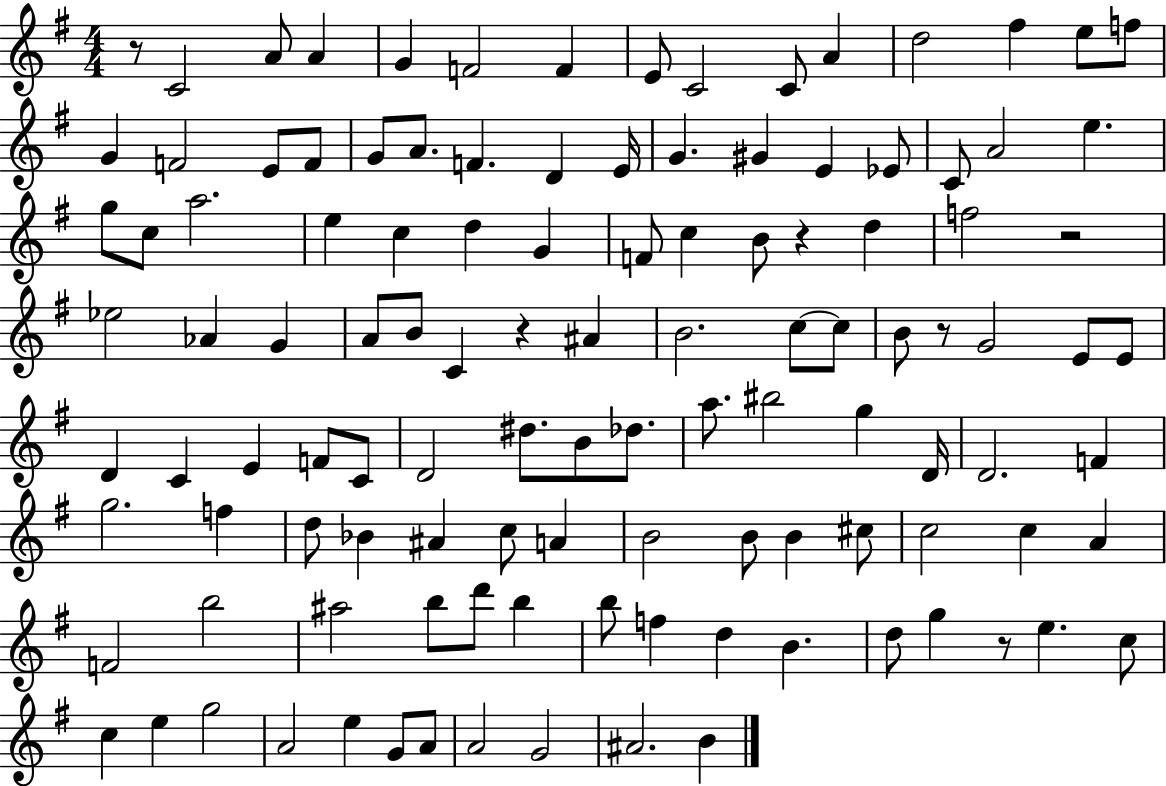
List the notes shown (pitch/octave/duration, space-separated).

R/e C4/h A4/e A4/q G4/q F4/h F4/q E4/e C4/h C4/e A4/q D5/h F#5/q E5/e F5/e G4/q F4/h E4/e F4/e G4/e A4/e. F4/q. D4/q E4/s G4/q. G#4/q E4/q Eb4/e C4/e A4/h E5/q. G5/e C5/e A5/h. E5/q C5/q D5/q G4/q F4/e C5/q B4/e R/q D5/q F5/h R/h Eb5/h Ab4/q G4/q A4/e B4/e C4/q R/q A#4/q B4/h. C5/e C5/e B4/e R/e G4/h E4/e E4/e D4/q C4/q E4/q F4/e C4/e D4/h D#5/e. B4/e Db5/e. A5/e. B#5/h G5/q D4/s D4/h. F4/q G5/h. F5/q D5/e Bb4/q A#4/q C5/e A4/q B4/h B4/e B4/q C#5/e C5/h C5/q A4/q F4/h B5/h A#5/h B5/e D6/e B5/q B5/e F5/q D5/q B4/q. D5/e G5/q R/e E5/q. C5/e C5/q E5/q G5/h A4/h E5/q G4/e A4/e A4/h G4/h A#4/h. B4/q